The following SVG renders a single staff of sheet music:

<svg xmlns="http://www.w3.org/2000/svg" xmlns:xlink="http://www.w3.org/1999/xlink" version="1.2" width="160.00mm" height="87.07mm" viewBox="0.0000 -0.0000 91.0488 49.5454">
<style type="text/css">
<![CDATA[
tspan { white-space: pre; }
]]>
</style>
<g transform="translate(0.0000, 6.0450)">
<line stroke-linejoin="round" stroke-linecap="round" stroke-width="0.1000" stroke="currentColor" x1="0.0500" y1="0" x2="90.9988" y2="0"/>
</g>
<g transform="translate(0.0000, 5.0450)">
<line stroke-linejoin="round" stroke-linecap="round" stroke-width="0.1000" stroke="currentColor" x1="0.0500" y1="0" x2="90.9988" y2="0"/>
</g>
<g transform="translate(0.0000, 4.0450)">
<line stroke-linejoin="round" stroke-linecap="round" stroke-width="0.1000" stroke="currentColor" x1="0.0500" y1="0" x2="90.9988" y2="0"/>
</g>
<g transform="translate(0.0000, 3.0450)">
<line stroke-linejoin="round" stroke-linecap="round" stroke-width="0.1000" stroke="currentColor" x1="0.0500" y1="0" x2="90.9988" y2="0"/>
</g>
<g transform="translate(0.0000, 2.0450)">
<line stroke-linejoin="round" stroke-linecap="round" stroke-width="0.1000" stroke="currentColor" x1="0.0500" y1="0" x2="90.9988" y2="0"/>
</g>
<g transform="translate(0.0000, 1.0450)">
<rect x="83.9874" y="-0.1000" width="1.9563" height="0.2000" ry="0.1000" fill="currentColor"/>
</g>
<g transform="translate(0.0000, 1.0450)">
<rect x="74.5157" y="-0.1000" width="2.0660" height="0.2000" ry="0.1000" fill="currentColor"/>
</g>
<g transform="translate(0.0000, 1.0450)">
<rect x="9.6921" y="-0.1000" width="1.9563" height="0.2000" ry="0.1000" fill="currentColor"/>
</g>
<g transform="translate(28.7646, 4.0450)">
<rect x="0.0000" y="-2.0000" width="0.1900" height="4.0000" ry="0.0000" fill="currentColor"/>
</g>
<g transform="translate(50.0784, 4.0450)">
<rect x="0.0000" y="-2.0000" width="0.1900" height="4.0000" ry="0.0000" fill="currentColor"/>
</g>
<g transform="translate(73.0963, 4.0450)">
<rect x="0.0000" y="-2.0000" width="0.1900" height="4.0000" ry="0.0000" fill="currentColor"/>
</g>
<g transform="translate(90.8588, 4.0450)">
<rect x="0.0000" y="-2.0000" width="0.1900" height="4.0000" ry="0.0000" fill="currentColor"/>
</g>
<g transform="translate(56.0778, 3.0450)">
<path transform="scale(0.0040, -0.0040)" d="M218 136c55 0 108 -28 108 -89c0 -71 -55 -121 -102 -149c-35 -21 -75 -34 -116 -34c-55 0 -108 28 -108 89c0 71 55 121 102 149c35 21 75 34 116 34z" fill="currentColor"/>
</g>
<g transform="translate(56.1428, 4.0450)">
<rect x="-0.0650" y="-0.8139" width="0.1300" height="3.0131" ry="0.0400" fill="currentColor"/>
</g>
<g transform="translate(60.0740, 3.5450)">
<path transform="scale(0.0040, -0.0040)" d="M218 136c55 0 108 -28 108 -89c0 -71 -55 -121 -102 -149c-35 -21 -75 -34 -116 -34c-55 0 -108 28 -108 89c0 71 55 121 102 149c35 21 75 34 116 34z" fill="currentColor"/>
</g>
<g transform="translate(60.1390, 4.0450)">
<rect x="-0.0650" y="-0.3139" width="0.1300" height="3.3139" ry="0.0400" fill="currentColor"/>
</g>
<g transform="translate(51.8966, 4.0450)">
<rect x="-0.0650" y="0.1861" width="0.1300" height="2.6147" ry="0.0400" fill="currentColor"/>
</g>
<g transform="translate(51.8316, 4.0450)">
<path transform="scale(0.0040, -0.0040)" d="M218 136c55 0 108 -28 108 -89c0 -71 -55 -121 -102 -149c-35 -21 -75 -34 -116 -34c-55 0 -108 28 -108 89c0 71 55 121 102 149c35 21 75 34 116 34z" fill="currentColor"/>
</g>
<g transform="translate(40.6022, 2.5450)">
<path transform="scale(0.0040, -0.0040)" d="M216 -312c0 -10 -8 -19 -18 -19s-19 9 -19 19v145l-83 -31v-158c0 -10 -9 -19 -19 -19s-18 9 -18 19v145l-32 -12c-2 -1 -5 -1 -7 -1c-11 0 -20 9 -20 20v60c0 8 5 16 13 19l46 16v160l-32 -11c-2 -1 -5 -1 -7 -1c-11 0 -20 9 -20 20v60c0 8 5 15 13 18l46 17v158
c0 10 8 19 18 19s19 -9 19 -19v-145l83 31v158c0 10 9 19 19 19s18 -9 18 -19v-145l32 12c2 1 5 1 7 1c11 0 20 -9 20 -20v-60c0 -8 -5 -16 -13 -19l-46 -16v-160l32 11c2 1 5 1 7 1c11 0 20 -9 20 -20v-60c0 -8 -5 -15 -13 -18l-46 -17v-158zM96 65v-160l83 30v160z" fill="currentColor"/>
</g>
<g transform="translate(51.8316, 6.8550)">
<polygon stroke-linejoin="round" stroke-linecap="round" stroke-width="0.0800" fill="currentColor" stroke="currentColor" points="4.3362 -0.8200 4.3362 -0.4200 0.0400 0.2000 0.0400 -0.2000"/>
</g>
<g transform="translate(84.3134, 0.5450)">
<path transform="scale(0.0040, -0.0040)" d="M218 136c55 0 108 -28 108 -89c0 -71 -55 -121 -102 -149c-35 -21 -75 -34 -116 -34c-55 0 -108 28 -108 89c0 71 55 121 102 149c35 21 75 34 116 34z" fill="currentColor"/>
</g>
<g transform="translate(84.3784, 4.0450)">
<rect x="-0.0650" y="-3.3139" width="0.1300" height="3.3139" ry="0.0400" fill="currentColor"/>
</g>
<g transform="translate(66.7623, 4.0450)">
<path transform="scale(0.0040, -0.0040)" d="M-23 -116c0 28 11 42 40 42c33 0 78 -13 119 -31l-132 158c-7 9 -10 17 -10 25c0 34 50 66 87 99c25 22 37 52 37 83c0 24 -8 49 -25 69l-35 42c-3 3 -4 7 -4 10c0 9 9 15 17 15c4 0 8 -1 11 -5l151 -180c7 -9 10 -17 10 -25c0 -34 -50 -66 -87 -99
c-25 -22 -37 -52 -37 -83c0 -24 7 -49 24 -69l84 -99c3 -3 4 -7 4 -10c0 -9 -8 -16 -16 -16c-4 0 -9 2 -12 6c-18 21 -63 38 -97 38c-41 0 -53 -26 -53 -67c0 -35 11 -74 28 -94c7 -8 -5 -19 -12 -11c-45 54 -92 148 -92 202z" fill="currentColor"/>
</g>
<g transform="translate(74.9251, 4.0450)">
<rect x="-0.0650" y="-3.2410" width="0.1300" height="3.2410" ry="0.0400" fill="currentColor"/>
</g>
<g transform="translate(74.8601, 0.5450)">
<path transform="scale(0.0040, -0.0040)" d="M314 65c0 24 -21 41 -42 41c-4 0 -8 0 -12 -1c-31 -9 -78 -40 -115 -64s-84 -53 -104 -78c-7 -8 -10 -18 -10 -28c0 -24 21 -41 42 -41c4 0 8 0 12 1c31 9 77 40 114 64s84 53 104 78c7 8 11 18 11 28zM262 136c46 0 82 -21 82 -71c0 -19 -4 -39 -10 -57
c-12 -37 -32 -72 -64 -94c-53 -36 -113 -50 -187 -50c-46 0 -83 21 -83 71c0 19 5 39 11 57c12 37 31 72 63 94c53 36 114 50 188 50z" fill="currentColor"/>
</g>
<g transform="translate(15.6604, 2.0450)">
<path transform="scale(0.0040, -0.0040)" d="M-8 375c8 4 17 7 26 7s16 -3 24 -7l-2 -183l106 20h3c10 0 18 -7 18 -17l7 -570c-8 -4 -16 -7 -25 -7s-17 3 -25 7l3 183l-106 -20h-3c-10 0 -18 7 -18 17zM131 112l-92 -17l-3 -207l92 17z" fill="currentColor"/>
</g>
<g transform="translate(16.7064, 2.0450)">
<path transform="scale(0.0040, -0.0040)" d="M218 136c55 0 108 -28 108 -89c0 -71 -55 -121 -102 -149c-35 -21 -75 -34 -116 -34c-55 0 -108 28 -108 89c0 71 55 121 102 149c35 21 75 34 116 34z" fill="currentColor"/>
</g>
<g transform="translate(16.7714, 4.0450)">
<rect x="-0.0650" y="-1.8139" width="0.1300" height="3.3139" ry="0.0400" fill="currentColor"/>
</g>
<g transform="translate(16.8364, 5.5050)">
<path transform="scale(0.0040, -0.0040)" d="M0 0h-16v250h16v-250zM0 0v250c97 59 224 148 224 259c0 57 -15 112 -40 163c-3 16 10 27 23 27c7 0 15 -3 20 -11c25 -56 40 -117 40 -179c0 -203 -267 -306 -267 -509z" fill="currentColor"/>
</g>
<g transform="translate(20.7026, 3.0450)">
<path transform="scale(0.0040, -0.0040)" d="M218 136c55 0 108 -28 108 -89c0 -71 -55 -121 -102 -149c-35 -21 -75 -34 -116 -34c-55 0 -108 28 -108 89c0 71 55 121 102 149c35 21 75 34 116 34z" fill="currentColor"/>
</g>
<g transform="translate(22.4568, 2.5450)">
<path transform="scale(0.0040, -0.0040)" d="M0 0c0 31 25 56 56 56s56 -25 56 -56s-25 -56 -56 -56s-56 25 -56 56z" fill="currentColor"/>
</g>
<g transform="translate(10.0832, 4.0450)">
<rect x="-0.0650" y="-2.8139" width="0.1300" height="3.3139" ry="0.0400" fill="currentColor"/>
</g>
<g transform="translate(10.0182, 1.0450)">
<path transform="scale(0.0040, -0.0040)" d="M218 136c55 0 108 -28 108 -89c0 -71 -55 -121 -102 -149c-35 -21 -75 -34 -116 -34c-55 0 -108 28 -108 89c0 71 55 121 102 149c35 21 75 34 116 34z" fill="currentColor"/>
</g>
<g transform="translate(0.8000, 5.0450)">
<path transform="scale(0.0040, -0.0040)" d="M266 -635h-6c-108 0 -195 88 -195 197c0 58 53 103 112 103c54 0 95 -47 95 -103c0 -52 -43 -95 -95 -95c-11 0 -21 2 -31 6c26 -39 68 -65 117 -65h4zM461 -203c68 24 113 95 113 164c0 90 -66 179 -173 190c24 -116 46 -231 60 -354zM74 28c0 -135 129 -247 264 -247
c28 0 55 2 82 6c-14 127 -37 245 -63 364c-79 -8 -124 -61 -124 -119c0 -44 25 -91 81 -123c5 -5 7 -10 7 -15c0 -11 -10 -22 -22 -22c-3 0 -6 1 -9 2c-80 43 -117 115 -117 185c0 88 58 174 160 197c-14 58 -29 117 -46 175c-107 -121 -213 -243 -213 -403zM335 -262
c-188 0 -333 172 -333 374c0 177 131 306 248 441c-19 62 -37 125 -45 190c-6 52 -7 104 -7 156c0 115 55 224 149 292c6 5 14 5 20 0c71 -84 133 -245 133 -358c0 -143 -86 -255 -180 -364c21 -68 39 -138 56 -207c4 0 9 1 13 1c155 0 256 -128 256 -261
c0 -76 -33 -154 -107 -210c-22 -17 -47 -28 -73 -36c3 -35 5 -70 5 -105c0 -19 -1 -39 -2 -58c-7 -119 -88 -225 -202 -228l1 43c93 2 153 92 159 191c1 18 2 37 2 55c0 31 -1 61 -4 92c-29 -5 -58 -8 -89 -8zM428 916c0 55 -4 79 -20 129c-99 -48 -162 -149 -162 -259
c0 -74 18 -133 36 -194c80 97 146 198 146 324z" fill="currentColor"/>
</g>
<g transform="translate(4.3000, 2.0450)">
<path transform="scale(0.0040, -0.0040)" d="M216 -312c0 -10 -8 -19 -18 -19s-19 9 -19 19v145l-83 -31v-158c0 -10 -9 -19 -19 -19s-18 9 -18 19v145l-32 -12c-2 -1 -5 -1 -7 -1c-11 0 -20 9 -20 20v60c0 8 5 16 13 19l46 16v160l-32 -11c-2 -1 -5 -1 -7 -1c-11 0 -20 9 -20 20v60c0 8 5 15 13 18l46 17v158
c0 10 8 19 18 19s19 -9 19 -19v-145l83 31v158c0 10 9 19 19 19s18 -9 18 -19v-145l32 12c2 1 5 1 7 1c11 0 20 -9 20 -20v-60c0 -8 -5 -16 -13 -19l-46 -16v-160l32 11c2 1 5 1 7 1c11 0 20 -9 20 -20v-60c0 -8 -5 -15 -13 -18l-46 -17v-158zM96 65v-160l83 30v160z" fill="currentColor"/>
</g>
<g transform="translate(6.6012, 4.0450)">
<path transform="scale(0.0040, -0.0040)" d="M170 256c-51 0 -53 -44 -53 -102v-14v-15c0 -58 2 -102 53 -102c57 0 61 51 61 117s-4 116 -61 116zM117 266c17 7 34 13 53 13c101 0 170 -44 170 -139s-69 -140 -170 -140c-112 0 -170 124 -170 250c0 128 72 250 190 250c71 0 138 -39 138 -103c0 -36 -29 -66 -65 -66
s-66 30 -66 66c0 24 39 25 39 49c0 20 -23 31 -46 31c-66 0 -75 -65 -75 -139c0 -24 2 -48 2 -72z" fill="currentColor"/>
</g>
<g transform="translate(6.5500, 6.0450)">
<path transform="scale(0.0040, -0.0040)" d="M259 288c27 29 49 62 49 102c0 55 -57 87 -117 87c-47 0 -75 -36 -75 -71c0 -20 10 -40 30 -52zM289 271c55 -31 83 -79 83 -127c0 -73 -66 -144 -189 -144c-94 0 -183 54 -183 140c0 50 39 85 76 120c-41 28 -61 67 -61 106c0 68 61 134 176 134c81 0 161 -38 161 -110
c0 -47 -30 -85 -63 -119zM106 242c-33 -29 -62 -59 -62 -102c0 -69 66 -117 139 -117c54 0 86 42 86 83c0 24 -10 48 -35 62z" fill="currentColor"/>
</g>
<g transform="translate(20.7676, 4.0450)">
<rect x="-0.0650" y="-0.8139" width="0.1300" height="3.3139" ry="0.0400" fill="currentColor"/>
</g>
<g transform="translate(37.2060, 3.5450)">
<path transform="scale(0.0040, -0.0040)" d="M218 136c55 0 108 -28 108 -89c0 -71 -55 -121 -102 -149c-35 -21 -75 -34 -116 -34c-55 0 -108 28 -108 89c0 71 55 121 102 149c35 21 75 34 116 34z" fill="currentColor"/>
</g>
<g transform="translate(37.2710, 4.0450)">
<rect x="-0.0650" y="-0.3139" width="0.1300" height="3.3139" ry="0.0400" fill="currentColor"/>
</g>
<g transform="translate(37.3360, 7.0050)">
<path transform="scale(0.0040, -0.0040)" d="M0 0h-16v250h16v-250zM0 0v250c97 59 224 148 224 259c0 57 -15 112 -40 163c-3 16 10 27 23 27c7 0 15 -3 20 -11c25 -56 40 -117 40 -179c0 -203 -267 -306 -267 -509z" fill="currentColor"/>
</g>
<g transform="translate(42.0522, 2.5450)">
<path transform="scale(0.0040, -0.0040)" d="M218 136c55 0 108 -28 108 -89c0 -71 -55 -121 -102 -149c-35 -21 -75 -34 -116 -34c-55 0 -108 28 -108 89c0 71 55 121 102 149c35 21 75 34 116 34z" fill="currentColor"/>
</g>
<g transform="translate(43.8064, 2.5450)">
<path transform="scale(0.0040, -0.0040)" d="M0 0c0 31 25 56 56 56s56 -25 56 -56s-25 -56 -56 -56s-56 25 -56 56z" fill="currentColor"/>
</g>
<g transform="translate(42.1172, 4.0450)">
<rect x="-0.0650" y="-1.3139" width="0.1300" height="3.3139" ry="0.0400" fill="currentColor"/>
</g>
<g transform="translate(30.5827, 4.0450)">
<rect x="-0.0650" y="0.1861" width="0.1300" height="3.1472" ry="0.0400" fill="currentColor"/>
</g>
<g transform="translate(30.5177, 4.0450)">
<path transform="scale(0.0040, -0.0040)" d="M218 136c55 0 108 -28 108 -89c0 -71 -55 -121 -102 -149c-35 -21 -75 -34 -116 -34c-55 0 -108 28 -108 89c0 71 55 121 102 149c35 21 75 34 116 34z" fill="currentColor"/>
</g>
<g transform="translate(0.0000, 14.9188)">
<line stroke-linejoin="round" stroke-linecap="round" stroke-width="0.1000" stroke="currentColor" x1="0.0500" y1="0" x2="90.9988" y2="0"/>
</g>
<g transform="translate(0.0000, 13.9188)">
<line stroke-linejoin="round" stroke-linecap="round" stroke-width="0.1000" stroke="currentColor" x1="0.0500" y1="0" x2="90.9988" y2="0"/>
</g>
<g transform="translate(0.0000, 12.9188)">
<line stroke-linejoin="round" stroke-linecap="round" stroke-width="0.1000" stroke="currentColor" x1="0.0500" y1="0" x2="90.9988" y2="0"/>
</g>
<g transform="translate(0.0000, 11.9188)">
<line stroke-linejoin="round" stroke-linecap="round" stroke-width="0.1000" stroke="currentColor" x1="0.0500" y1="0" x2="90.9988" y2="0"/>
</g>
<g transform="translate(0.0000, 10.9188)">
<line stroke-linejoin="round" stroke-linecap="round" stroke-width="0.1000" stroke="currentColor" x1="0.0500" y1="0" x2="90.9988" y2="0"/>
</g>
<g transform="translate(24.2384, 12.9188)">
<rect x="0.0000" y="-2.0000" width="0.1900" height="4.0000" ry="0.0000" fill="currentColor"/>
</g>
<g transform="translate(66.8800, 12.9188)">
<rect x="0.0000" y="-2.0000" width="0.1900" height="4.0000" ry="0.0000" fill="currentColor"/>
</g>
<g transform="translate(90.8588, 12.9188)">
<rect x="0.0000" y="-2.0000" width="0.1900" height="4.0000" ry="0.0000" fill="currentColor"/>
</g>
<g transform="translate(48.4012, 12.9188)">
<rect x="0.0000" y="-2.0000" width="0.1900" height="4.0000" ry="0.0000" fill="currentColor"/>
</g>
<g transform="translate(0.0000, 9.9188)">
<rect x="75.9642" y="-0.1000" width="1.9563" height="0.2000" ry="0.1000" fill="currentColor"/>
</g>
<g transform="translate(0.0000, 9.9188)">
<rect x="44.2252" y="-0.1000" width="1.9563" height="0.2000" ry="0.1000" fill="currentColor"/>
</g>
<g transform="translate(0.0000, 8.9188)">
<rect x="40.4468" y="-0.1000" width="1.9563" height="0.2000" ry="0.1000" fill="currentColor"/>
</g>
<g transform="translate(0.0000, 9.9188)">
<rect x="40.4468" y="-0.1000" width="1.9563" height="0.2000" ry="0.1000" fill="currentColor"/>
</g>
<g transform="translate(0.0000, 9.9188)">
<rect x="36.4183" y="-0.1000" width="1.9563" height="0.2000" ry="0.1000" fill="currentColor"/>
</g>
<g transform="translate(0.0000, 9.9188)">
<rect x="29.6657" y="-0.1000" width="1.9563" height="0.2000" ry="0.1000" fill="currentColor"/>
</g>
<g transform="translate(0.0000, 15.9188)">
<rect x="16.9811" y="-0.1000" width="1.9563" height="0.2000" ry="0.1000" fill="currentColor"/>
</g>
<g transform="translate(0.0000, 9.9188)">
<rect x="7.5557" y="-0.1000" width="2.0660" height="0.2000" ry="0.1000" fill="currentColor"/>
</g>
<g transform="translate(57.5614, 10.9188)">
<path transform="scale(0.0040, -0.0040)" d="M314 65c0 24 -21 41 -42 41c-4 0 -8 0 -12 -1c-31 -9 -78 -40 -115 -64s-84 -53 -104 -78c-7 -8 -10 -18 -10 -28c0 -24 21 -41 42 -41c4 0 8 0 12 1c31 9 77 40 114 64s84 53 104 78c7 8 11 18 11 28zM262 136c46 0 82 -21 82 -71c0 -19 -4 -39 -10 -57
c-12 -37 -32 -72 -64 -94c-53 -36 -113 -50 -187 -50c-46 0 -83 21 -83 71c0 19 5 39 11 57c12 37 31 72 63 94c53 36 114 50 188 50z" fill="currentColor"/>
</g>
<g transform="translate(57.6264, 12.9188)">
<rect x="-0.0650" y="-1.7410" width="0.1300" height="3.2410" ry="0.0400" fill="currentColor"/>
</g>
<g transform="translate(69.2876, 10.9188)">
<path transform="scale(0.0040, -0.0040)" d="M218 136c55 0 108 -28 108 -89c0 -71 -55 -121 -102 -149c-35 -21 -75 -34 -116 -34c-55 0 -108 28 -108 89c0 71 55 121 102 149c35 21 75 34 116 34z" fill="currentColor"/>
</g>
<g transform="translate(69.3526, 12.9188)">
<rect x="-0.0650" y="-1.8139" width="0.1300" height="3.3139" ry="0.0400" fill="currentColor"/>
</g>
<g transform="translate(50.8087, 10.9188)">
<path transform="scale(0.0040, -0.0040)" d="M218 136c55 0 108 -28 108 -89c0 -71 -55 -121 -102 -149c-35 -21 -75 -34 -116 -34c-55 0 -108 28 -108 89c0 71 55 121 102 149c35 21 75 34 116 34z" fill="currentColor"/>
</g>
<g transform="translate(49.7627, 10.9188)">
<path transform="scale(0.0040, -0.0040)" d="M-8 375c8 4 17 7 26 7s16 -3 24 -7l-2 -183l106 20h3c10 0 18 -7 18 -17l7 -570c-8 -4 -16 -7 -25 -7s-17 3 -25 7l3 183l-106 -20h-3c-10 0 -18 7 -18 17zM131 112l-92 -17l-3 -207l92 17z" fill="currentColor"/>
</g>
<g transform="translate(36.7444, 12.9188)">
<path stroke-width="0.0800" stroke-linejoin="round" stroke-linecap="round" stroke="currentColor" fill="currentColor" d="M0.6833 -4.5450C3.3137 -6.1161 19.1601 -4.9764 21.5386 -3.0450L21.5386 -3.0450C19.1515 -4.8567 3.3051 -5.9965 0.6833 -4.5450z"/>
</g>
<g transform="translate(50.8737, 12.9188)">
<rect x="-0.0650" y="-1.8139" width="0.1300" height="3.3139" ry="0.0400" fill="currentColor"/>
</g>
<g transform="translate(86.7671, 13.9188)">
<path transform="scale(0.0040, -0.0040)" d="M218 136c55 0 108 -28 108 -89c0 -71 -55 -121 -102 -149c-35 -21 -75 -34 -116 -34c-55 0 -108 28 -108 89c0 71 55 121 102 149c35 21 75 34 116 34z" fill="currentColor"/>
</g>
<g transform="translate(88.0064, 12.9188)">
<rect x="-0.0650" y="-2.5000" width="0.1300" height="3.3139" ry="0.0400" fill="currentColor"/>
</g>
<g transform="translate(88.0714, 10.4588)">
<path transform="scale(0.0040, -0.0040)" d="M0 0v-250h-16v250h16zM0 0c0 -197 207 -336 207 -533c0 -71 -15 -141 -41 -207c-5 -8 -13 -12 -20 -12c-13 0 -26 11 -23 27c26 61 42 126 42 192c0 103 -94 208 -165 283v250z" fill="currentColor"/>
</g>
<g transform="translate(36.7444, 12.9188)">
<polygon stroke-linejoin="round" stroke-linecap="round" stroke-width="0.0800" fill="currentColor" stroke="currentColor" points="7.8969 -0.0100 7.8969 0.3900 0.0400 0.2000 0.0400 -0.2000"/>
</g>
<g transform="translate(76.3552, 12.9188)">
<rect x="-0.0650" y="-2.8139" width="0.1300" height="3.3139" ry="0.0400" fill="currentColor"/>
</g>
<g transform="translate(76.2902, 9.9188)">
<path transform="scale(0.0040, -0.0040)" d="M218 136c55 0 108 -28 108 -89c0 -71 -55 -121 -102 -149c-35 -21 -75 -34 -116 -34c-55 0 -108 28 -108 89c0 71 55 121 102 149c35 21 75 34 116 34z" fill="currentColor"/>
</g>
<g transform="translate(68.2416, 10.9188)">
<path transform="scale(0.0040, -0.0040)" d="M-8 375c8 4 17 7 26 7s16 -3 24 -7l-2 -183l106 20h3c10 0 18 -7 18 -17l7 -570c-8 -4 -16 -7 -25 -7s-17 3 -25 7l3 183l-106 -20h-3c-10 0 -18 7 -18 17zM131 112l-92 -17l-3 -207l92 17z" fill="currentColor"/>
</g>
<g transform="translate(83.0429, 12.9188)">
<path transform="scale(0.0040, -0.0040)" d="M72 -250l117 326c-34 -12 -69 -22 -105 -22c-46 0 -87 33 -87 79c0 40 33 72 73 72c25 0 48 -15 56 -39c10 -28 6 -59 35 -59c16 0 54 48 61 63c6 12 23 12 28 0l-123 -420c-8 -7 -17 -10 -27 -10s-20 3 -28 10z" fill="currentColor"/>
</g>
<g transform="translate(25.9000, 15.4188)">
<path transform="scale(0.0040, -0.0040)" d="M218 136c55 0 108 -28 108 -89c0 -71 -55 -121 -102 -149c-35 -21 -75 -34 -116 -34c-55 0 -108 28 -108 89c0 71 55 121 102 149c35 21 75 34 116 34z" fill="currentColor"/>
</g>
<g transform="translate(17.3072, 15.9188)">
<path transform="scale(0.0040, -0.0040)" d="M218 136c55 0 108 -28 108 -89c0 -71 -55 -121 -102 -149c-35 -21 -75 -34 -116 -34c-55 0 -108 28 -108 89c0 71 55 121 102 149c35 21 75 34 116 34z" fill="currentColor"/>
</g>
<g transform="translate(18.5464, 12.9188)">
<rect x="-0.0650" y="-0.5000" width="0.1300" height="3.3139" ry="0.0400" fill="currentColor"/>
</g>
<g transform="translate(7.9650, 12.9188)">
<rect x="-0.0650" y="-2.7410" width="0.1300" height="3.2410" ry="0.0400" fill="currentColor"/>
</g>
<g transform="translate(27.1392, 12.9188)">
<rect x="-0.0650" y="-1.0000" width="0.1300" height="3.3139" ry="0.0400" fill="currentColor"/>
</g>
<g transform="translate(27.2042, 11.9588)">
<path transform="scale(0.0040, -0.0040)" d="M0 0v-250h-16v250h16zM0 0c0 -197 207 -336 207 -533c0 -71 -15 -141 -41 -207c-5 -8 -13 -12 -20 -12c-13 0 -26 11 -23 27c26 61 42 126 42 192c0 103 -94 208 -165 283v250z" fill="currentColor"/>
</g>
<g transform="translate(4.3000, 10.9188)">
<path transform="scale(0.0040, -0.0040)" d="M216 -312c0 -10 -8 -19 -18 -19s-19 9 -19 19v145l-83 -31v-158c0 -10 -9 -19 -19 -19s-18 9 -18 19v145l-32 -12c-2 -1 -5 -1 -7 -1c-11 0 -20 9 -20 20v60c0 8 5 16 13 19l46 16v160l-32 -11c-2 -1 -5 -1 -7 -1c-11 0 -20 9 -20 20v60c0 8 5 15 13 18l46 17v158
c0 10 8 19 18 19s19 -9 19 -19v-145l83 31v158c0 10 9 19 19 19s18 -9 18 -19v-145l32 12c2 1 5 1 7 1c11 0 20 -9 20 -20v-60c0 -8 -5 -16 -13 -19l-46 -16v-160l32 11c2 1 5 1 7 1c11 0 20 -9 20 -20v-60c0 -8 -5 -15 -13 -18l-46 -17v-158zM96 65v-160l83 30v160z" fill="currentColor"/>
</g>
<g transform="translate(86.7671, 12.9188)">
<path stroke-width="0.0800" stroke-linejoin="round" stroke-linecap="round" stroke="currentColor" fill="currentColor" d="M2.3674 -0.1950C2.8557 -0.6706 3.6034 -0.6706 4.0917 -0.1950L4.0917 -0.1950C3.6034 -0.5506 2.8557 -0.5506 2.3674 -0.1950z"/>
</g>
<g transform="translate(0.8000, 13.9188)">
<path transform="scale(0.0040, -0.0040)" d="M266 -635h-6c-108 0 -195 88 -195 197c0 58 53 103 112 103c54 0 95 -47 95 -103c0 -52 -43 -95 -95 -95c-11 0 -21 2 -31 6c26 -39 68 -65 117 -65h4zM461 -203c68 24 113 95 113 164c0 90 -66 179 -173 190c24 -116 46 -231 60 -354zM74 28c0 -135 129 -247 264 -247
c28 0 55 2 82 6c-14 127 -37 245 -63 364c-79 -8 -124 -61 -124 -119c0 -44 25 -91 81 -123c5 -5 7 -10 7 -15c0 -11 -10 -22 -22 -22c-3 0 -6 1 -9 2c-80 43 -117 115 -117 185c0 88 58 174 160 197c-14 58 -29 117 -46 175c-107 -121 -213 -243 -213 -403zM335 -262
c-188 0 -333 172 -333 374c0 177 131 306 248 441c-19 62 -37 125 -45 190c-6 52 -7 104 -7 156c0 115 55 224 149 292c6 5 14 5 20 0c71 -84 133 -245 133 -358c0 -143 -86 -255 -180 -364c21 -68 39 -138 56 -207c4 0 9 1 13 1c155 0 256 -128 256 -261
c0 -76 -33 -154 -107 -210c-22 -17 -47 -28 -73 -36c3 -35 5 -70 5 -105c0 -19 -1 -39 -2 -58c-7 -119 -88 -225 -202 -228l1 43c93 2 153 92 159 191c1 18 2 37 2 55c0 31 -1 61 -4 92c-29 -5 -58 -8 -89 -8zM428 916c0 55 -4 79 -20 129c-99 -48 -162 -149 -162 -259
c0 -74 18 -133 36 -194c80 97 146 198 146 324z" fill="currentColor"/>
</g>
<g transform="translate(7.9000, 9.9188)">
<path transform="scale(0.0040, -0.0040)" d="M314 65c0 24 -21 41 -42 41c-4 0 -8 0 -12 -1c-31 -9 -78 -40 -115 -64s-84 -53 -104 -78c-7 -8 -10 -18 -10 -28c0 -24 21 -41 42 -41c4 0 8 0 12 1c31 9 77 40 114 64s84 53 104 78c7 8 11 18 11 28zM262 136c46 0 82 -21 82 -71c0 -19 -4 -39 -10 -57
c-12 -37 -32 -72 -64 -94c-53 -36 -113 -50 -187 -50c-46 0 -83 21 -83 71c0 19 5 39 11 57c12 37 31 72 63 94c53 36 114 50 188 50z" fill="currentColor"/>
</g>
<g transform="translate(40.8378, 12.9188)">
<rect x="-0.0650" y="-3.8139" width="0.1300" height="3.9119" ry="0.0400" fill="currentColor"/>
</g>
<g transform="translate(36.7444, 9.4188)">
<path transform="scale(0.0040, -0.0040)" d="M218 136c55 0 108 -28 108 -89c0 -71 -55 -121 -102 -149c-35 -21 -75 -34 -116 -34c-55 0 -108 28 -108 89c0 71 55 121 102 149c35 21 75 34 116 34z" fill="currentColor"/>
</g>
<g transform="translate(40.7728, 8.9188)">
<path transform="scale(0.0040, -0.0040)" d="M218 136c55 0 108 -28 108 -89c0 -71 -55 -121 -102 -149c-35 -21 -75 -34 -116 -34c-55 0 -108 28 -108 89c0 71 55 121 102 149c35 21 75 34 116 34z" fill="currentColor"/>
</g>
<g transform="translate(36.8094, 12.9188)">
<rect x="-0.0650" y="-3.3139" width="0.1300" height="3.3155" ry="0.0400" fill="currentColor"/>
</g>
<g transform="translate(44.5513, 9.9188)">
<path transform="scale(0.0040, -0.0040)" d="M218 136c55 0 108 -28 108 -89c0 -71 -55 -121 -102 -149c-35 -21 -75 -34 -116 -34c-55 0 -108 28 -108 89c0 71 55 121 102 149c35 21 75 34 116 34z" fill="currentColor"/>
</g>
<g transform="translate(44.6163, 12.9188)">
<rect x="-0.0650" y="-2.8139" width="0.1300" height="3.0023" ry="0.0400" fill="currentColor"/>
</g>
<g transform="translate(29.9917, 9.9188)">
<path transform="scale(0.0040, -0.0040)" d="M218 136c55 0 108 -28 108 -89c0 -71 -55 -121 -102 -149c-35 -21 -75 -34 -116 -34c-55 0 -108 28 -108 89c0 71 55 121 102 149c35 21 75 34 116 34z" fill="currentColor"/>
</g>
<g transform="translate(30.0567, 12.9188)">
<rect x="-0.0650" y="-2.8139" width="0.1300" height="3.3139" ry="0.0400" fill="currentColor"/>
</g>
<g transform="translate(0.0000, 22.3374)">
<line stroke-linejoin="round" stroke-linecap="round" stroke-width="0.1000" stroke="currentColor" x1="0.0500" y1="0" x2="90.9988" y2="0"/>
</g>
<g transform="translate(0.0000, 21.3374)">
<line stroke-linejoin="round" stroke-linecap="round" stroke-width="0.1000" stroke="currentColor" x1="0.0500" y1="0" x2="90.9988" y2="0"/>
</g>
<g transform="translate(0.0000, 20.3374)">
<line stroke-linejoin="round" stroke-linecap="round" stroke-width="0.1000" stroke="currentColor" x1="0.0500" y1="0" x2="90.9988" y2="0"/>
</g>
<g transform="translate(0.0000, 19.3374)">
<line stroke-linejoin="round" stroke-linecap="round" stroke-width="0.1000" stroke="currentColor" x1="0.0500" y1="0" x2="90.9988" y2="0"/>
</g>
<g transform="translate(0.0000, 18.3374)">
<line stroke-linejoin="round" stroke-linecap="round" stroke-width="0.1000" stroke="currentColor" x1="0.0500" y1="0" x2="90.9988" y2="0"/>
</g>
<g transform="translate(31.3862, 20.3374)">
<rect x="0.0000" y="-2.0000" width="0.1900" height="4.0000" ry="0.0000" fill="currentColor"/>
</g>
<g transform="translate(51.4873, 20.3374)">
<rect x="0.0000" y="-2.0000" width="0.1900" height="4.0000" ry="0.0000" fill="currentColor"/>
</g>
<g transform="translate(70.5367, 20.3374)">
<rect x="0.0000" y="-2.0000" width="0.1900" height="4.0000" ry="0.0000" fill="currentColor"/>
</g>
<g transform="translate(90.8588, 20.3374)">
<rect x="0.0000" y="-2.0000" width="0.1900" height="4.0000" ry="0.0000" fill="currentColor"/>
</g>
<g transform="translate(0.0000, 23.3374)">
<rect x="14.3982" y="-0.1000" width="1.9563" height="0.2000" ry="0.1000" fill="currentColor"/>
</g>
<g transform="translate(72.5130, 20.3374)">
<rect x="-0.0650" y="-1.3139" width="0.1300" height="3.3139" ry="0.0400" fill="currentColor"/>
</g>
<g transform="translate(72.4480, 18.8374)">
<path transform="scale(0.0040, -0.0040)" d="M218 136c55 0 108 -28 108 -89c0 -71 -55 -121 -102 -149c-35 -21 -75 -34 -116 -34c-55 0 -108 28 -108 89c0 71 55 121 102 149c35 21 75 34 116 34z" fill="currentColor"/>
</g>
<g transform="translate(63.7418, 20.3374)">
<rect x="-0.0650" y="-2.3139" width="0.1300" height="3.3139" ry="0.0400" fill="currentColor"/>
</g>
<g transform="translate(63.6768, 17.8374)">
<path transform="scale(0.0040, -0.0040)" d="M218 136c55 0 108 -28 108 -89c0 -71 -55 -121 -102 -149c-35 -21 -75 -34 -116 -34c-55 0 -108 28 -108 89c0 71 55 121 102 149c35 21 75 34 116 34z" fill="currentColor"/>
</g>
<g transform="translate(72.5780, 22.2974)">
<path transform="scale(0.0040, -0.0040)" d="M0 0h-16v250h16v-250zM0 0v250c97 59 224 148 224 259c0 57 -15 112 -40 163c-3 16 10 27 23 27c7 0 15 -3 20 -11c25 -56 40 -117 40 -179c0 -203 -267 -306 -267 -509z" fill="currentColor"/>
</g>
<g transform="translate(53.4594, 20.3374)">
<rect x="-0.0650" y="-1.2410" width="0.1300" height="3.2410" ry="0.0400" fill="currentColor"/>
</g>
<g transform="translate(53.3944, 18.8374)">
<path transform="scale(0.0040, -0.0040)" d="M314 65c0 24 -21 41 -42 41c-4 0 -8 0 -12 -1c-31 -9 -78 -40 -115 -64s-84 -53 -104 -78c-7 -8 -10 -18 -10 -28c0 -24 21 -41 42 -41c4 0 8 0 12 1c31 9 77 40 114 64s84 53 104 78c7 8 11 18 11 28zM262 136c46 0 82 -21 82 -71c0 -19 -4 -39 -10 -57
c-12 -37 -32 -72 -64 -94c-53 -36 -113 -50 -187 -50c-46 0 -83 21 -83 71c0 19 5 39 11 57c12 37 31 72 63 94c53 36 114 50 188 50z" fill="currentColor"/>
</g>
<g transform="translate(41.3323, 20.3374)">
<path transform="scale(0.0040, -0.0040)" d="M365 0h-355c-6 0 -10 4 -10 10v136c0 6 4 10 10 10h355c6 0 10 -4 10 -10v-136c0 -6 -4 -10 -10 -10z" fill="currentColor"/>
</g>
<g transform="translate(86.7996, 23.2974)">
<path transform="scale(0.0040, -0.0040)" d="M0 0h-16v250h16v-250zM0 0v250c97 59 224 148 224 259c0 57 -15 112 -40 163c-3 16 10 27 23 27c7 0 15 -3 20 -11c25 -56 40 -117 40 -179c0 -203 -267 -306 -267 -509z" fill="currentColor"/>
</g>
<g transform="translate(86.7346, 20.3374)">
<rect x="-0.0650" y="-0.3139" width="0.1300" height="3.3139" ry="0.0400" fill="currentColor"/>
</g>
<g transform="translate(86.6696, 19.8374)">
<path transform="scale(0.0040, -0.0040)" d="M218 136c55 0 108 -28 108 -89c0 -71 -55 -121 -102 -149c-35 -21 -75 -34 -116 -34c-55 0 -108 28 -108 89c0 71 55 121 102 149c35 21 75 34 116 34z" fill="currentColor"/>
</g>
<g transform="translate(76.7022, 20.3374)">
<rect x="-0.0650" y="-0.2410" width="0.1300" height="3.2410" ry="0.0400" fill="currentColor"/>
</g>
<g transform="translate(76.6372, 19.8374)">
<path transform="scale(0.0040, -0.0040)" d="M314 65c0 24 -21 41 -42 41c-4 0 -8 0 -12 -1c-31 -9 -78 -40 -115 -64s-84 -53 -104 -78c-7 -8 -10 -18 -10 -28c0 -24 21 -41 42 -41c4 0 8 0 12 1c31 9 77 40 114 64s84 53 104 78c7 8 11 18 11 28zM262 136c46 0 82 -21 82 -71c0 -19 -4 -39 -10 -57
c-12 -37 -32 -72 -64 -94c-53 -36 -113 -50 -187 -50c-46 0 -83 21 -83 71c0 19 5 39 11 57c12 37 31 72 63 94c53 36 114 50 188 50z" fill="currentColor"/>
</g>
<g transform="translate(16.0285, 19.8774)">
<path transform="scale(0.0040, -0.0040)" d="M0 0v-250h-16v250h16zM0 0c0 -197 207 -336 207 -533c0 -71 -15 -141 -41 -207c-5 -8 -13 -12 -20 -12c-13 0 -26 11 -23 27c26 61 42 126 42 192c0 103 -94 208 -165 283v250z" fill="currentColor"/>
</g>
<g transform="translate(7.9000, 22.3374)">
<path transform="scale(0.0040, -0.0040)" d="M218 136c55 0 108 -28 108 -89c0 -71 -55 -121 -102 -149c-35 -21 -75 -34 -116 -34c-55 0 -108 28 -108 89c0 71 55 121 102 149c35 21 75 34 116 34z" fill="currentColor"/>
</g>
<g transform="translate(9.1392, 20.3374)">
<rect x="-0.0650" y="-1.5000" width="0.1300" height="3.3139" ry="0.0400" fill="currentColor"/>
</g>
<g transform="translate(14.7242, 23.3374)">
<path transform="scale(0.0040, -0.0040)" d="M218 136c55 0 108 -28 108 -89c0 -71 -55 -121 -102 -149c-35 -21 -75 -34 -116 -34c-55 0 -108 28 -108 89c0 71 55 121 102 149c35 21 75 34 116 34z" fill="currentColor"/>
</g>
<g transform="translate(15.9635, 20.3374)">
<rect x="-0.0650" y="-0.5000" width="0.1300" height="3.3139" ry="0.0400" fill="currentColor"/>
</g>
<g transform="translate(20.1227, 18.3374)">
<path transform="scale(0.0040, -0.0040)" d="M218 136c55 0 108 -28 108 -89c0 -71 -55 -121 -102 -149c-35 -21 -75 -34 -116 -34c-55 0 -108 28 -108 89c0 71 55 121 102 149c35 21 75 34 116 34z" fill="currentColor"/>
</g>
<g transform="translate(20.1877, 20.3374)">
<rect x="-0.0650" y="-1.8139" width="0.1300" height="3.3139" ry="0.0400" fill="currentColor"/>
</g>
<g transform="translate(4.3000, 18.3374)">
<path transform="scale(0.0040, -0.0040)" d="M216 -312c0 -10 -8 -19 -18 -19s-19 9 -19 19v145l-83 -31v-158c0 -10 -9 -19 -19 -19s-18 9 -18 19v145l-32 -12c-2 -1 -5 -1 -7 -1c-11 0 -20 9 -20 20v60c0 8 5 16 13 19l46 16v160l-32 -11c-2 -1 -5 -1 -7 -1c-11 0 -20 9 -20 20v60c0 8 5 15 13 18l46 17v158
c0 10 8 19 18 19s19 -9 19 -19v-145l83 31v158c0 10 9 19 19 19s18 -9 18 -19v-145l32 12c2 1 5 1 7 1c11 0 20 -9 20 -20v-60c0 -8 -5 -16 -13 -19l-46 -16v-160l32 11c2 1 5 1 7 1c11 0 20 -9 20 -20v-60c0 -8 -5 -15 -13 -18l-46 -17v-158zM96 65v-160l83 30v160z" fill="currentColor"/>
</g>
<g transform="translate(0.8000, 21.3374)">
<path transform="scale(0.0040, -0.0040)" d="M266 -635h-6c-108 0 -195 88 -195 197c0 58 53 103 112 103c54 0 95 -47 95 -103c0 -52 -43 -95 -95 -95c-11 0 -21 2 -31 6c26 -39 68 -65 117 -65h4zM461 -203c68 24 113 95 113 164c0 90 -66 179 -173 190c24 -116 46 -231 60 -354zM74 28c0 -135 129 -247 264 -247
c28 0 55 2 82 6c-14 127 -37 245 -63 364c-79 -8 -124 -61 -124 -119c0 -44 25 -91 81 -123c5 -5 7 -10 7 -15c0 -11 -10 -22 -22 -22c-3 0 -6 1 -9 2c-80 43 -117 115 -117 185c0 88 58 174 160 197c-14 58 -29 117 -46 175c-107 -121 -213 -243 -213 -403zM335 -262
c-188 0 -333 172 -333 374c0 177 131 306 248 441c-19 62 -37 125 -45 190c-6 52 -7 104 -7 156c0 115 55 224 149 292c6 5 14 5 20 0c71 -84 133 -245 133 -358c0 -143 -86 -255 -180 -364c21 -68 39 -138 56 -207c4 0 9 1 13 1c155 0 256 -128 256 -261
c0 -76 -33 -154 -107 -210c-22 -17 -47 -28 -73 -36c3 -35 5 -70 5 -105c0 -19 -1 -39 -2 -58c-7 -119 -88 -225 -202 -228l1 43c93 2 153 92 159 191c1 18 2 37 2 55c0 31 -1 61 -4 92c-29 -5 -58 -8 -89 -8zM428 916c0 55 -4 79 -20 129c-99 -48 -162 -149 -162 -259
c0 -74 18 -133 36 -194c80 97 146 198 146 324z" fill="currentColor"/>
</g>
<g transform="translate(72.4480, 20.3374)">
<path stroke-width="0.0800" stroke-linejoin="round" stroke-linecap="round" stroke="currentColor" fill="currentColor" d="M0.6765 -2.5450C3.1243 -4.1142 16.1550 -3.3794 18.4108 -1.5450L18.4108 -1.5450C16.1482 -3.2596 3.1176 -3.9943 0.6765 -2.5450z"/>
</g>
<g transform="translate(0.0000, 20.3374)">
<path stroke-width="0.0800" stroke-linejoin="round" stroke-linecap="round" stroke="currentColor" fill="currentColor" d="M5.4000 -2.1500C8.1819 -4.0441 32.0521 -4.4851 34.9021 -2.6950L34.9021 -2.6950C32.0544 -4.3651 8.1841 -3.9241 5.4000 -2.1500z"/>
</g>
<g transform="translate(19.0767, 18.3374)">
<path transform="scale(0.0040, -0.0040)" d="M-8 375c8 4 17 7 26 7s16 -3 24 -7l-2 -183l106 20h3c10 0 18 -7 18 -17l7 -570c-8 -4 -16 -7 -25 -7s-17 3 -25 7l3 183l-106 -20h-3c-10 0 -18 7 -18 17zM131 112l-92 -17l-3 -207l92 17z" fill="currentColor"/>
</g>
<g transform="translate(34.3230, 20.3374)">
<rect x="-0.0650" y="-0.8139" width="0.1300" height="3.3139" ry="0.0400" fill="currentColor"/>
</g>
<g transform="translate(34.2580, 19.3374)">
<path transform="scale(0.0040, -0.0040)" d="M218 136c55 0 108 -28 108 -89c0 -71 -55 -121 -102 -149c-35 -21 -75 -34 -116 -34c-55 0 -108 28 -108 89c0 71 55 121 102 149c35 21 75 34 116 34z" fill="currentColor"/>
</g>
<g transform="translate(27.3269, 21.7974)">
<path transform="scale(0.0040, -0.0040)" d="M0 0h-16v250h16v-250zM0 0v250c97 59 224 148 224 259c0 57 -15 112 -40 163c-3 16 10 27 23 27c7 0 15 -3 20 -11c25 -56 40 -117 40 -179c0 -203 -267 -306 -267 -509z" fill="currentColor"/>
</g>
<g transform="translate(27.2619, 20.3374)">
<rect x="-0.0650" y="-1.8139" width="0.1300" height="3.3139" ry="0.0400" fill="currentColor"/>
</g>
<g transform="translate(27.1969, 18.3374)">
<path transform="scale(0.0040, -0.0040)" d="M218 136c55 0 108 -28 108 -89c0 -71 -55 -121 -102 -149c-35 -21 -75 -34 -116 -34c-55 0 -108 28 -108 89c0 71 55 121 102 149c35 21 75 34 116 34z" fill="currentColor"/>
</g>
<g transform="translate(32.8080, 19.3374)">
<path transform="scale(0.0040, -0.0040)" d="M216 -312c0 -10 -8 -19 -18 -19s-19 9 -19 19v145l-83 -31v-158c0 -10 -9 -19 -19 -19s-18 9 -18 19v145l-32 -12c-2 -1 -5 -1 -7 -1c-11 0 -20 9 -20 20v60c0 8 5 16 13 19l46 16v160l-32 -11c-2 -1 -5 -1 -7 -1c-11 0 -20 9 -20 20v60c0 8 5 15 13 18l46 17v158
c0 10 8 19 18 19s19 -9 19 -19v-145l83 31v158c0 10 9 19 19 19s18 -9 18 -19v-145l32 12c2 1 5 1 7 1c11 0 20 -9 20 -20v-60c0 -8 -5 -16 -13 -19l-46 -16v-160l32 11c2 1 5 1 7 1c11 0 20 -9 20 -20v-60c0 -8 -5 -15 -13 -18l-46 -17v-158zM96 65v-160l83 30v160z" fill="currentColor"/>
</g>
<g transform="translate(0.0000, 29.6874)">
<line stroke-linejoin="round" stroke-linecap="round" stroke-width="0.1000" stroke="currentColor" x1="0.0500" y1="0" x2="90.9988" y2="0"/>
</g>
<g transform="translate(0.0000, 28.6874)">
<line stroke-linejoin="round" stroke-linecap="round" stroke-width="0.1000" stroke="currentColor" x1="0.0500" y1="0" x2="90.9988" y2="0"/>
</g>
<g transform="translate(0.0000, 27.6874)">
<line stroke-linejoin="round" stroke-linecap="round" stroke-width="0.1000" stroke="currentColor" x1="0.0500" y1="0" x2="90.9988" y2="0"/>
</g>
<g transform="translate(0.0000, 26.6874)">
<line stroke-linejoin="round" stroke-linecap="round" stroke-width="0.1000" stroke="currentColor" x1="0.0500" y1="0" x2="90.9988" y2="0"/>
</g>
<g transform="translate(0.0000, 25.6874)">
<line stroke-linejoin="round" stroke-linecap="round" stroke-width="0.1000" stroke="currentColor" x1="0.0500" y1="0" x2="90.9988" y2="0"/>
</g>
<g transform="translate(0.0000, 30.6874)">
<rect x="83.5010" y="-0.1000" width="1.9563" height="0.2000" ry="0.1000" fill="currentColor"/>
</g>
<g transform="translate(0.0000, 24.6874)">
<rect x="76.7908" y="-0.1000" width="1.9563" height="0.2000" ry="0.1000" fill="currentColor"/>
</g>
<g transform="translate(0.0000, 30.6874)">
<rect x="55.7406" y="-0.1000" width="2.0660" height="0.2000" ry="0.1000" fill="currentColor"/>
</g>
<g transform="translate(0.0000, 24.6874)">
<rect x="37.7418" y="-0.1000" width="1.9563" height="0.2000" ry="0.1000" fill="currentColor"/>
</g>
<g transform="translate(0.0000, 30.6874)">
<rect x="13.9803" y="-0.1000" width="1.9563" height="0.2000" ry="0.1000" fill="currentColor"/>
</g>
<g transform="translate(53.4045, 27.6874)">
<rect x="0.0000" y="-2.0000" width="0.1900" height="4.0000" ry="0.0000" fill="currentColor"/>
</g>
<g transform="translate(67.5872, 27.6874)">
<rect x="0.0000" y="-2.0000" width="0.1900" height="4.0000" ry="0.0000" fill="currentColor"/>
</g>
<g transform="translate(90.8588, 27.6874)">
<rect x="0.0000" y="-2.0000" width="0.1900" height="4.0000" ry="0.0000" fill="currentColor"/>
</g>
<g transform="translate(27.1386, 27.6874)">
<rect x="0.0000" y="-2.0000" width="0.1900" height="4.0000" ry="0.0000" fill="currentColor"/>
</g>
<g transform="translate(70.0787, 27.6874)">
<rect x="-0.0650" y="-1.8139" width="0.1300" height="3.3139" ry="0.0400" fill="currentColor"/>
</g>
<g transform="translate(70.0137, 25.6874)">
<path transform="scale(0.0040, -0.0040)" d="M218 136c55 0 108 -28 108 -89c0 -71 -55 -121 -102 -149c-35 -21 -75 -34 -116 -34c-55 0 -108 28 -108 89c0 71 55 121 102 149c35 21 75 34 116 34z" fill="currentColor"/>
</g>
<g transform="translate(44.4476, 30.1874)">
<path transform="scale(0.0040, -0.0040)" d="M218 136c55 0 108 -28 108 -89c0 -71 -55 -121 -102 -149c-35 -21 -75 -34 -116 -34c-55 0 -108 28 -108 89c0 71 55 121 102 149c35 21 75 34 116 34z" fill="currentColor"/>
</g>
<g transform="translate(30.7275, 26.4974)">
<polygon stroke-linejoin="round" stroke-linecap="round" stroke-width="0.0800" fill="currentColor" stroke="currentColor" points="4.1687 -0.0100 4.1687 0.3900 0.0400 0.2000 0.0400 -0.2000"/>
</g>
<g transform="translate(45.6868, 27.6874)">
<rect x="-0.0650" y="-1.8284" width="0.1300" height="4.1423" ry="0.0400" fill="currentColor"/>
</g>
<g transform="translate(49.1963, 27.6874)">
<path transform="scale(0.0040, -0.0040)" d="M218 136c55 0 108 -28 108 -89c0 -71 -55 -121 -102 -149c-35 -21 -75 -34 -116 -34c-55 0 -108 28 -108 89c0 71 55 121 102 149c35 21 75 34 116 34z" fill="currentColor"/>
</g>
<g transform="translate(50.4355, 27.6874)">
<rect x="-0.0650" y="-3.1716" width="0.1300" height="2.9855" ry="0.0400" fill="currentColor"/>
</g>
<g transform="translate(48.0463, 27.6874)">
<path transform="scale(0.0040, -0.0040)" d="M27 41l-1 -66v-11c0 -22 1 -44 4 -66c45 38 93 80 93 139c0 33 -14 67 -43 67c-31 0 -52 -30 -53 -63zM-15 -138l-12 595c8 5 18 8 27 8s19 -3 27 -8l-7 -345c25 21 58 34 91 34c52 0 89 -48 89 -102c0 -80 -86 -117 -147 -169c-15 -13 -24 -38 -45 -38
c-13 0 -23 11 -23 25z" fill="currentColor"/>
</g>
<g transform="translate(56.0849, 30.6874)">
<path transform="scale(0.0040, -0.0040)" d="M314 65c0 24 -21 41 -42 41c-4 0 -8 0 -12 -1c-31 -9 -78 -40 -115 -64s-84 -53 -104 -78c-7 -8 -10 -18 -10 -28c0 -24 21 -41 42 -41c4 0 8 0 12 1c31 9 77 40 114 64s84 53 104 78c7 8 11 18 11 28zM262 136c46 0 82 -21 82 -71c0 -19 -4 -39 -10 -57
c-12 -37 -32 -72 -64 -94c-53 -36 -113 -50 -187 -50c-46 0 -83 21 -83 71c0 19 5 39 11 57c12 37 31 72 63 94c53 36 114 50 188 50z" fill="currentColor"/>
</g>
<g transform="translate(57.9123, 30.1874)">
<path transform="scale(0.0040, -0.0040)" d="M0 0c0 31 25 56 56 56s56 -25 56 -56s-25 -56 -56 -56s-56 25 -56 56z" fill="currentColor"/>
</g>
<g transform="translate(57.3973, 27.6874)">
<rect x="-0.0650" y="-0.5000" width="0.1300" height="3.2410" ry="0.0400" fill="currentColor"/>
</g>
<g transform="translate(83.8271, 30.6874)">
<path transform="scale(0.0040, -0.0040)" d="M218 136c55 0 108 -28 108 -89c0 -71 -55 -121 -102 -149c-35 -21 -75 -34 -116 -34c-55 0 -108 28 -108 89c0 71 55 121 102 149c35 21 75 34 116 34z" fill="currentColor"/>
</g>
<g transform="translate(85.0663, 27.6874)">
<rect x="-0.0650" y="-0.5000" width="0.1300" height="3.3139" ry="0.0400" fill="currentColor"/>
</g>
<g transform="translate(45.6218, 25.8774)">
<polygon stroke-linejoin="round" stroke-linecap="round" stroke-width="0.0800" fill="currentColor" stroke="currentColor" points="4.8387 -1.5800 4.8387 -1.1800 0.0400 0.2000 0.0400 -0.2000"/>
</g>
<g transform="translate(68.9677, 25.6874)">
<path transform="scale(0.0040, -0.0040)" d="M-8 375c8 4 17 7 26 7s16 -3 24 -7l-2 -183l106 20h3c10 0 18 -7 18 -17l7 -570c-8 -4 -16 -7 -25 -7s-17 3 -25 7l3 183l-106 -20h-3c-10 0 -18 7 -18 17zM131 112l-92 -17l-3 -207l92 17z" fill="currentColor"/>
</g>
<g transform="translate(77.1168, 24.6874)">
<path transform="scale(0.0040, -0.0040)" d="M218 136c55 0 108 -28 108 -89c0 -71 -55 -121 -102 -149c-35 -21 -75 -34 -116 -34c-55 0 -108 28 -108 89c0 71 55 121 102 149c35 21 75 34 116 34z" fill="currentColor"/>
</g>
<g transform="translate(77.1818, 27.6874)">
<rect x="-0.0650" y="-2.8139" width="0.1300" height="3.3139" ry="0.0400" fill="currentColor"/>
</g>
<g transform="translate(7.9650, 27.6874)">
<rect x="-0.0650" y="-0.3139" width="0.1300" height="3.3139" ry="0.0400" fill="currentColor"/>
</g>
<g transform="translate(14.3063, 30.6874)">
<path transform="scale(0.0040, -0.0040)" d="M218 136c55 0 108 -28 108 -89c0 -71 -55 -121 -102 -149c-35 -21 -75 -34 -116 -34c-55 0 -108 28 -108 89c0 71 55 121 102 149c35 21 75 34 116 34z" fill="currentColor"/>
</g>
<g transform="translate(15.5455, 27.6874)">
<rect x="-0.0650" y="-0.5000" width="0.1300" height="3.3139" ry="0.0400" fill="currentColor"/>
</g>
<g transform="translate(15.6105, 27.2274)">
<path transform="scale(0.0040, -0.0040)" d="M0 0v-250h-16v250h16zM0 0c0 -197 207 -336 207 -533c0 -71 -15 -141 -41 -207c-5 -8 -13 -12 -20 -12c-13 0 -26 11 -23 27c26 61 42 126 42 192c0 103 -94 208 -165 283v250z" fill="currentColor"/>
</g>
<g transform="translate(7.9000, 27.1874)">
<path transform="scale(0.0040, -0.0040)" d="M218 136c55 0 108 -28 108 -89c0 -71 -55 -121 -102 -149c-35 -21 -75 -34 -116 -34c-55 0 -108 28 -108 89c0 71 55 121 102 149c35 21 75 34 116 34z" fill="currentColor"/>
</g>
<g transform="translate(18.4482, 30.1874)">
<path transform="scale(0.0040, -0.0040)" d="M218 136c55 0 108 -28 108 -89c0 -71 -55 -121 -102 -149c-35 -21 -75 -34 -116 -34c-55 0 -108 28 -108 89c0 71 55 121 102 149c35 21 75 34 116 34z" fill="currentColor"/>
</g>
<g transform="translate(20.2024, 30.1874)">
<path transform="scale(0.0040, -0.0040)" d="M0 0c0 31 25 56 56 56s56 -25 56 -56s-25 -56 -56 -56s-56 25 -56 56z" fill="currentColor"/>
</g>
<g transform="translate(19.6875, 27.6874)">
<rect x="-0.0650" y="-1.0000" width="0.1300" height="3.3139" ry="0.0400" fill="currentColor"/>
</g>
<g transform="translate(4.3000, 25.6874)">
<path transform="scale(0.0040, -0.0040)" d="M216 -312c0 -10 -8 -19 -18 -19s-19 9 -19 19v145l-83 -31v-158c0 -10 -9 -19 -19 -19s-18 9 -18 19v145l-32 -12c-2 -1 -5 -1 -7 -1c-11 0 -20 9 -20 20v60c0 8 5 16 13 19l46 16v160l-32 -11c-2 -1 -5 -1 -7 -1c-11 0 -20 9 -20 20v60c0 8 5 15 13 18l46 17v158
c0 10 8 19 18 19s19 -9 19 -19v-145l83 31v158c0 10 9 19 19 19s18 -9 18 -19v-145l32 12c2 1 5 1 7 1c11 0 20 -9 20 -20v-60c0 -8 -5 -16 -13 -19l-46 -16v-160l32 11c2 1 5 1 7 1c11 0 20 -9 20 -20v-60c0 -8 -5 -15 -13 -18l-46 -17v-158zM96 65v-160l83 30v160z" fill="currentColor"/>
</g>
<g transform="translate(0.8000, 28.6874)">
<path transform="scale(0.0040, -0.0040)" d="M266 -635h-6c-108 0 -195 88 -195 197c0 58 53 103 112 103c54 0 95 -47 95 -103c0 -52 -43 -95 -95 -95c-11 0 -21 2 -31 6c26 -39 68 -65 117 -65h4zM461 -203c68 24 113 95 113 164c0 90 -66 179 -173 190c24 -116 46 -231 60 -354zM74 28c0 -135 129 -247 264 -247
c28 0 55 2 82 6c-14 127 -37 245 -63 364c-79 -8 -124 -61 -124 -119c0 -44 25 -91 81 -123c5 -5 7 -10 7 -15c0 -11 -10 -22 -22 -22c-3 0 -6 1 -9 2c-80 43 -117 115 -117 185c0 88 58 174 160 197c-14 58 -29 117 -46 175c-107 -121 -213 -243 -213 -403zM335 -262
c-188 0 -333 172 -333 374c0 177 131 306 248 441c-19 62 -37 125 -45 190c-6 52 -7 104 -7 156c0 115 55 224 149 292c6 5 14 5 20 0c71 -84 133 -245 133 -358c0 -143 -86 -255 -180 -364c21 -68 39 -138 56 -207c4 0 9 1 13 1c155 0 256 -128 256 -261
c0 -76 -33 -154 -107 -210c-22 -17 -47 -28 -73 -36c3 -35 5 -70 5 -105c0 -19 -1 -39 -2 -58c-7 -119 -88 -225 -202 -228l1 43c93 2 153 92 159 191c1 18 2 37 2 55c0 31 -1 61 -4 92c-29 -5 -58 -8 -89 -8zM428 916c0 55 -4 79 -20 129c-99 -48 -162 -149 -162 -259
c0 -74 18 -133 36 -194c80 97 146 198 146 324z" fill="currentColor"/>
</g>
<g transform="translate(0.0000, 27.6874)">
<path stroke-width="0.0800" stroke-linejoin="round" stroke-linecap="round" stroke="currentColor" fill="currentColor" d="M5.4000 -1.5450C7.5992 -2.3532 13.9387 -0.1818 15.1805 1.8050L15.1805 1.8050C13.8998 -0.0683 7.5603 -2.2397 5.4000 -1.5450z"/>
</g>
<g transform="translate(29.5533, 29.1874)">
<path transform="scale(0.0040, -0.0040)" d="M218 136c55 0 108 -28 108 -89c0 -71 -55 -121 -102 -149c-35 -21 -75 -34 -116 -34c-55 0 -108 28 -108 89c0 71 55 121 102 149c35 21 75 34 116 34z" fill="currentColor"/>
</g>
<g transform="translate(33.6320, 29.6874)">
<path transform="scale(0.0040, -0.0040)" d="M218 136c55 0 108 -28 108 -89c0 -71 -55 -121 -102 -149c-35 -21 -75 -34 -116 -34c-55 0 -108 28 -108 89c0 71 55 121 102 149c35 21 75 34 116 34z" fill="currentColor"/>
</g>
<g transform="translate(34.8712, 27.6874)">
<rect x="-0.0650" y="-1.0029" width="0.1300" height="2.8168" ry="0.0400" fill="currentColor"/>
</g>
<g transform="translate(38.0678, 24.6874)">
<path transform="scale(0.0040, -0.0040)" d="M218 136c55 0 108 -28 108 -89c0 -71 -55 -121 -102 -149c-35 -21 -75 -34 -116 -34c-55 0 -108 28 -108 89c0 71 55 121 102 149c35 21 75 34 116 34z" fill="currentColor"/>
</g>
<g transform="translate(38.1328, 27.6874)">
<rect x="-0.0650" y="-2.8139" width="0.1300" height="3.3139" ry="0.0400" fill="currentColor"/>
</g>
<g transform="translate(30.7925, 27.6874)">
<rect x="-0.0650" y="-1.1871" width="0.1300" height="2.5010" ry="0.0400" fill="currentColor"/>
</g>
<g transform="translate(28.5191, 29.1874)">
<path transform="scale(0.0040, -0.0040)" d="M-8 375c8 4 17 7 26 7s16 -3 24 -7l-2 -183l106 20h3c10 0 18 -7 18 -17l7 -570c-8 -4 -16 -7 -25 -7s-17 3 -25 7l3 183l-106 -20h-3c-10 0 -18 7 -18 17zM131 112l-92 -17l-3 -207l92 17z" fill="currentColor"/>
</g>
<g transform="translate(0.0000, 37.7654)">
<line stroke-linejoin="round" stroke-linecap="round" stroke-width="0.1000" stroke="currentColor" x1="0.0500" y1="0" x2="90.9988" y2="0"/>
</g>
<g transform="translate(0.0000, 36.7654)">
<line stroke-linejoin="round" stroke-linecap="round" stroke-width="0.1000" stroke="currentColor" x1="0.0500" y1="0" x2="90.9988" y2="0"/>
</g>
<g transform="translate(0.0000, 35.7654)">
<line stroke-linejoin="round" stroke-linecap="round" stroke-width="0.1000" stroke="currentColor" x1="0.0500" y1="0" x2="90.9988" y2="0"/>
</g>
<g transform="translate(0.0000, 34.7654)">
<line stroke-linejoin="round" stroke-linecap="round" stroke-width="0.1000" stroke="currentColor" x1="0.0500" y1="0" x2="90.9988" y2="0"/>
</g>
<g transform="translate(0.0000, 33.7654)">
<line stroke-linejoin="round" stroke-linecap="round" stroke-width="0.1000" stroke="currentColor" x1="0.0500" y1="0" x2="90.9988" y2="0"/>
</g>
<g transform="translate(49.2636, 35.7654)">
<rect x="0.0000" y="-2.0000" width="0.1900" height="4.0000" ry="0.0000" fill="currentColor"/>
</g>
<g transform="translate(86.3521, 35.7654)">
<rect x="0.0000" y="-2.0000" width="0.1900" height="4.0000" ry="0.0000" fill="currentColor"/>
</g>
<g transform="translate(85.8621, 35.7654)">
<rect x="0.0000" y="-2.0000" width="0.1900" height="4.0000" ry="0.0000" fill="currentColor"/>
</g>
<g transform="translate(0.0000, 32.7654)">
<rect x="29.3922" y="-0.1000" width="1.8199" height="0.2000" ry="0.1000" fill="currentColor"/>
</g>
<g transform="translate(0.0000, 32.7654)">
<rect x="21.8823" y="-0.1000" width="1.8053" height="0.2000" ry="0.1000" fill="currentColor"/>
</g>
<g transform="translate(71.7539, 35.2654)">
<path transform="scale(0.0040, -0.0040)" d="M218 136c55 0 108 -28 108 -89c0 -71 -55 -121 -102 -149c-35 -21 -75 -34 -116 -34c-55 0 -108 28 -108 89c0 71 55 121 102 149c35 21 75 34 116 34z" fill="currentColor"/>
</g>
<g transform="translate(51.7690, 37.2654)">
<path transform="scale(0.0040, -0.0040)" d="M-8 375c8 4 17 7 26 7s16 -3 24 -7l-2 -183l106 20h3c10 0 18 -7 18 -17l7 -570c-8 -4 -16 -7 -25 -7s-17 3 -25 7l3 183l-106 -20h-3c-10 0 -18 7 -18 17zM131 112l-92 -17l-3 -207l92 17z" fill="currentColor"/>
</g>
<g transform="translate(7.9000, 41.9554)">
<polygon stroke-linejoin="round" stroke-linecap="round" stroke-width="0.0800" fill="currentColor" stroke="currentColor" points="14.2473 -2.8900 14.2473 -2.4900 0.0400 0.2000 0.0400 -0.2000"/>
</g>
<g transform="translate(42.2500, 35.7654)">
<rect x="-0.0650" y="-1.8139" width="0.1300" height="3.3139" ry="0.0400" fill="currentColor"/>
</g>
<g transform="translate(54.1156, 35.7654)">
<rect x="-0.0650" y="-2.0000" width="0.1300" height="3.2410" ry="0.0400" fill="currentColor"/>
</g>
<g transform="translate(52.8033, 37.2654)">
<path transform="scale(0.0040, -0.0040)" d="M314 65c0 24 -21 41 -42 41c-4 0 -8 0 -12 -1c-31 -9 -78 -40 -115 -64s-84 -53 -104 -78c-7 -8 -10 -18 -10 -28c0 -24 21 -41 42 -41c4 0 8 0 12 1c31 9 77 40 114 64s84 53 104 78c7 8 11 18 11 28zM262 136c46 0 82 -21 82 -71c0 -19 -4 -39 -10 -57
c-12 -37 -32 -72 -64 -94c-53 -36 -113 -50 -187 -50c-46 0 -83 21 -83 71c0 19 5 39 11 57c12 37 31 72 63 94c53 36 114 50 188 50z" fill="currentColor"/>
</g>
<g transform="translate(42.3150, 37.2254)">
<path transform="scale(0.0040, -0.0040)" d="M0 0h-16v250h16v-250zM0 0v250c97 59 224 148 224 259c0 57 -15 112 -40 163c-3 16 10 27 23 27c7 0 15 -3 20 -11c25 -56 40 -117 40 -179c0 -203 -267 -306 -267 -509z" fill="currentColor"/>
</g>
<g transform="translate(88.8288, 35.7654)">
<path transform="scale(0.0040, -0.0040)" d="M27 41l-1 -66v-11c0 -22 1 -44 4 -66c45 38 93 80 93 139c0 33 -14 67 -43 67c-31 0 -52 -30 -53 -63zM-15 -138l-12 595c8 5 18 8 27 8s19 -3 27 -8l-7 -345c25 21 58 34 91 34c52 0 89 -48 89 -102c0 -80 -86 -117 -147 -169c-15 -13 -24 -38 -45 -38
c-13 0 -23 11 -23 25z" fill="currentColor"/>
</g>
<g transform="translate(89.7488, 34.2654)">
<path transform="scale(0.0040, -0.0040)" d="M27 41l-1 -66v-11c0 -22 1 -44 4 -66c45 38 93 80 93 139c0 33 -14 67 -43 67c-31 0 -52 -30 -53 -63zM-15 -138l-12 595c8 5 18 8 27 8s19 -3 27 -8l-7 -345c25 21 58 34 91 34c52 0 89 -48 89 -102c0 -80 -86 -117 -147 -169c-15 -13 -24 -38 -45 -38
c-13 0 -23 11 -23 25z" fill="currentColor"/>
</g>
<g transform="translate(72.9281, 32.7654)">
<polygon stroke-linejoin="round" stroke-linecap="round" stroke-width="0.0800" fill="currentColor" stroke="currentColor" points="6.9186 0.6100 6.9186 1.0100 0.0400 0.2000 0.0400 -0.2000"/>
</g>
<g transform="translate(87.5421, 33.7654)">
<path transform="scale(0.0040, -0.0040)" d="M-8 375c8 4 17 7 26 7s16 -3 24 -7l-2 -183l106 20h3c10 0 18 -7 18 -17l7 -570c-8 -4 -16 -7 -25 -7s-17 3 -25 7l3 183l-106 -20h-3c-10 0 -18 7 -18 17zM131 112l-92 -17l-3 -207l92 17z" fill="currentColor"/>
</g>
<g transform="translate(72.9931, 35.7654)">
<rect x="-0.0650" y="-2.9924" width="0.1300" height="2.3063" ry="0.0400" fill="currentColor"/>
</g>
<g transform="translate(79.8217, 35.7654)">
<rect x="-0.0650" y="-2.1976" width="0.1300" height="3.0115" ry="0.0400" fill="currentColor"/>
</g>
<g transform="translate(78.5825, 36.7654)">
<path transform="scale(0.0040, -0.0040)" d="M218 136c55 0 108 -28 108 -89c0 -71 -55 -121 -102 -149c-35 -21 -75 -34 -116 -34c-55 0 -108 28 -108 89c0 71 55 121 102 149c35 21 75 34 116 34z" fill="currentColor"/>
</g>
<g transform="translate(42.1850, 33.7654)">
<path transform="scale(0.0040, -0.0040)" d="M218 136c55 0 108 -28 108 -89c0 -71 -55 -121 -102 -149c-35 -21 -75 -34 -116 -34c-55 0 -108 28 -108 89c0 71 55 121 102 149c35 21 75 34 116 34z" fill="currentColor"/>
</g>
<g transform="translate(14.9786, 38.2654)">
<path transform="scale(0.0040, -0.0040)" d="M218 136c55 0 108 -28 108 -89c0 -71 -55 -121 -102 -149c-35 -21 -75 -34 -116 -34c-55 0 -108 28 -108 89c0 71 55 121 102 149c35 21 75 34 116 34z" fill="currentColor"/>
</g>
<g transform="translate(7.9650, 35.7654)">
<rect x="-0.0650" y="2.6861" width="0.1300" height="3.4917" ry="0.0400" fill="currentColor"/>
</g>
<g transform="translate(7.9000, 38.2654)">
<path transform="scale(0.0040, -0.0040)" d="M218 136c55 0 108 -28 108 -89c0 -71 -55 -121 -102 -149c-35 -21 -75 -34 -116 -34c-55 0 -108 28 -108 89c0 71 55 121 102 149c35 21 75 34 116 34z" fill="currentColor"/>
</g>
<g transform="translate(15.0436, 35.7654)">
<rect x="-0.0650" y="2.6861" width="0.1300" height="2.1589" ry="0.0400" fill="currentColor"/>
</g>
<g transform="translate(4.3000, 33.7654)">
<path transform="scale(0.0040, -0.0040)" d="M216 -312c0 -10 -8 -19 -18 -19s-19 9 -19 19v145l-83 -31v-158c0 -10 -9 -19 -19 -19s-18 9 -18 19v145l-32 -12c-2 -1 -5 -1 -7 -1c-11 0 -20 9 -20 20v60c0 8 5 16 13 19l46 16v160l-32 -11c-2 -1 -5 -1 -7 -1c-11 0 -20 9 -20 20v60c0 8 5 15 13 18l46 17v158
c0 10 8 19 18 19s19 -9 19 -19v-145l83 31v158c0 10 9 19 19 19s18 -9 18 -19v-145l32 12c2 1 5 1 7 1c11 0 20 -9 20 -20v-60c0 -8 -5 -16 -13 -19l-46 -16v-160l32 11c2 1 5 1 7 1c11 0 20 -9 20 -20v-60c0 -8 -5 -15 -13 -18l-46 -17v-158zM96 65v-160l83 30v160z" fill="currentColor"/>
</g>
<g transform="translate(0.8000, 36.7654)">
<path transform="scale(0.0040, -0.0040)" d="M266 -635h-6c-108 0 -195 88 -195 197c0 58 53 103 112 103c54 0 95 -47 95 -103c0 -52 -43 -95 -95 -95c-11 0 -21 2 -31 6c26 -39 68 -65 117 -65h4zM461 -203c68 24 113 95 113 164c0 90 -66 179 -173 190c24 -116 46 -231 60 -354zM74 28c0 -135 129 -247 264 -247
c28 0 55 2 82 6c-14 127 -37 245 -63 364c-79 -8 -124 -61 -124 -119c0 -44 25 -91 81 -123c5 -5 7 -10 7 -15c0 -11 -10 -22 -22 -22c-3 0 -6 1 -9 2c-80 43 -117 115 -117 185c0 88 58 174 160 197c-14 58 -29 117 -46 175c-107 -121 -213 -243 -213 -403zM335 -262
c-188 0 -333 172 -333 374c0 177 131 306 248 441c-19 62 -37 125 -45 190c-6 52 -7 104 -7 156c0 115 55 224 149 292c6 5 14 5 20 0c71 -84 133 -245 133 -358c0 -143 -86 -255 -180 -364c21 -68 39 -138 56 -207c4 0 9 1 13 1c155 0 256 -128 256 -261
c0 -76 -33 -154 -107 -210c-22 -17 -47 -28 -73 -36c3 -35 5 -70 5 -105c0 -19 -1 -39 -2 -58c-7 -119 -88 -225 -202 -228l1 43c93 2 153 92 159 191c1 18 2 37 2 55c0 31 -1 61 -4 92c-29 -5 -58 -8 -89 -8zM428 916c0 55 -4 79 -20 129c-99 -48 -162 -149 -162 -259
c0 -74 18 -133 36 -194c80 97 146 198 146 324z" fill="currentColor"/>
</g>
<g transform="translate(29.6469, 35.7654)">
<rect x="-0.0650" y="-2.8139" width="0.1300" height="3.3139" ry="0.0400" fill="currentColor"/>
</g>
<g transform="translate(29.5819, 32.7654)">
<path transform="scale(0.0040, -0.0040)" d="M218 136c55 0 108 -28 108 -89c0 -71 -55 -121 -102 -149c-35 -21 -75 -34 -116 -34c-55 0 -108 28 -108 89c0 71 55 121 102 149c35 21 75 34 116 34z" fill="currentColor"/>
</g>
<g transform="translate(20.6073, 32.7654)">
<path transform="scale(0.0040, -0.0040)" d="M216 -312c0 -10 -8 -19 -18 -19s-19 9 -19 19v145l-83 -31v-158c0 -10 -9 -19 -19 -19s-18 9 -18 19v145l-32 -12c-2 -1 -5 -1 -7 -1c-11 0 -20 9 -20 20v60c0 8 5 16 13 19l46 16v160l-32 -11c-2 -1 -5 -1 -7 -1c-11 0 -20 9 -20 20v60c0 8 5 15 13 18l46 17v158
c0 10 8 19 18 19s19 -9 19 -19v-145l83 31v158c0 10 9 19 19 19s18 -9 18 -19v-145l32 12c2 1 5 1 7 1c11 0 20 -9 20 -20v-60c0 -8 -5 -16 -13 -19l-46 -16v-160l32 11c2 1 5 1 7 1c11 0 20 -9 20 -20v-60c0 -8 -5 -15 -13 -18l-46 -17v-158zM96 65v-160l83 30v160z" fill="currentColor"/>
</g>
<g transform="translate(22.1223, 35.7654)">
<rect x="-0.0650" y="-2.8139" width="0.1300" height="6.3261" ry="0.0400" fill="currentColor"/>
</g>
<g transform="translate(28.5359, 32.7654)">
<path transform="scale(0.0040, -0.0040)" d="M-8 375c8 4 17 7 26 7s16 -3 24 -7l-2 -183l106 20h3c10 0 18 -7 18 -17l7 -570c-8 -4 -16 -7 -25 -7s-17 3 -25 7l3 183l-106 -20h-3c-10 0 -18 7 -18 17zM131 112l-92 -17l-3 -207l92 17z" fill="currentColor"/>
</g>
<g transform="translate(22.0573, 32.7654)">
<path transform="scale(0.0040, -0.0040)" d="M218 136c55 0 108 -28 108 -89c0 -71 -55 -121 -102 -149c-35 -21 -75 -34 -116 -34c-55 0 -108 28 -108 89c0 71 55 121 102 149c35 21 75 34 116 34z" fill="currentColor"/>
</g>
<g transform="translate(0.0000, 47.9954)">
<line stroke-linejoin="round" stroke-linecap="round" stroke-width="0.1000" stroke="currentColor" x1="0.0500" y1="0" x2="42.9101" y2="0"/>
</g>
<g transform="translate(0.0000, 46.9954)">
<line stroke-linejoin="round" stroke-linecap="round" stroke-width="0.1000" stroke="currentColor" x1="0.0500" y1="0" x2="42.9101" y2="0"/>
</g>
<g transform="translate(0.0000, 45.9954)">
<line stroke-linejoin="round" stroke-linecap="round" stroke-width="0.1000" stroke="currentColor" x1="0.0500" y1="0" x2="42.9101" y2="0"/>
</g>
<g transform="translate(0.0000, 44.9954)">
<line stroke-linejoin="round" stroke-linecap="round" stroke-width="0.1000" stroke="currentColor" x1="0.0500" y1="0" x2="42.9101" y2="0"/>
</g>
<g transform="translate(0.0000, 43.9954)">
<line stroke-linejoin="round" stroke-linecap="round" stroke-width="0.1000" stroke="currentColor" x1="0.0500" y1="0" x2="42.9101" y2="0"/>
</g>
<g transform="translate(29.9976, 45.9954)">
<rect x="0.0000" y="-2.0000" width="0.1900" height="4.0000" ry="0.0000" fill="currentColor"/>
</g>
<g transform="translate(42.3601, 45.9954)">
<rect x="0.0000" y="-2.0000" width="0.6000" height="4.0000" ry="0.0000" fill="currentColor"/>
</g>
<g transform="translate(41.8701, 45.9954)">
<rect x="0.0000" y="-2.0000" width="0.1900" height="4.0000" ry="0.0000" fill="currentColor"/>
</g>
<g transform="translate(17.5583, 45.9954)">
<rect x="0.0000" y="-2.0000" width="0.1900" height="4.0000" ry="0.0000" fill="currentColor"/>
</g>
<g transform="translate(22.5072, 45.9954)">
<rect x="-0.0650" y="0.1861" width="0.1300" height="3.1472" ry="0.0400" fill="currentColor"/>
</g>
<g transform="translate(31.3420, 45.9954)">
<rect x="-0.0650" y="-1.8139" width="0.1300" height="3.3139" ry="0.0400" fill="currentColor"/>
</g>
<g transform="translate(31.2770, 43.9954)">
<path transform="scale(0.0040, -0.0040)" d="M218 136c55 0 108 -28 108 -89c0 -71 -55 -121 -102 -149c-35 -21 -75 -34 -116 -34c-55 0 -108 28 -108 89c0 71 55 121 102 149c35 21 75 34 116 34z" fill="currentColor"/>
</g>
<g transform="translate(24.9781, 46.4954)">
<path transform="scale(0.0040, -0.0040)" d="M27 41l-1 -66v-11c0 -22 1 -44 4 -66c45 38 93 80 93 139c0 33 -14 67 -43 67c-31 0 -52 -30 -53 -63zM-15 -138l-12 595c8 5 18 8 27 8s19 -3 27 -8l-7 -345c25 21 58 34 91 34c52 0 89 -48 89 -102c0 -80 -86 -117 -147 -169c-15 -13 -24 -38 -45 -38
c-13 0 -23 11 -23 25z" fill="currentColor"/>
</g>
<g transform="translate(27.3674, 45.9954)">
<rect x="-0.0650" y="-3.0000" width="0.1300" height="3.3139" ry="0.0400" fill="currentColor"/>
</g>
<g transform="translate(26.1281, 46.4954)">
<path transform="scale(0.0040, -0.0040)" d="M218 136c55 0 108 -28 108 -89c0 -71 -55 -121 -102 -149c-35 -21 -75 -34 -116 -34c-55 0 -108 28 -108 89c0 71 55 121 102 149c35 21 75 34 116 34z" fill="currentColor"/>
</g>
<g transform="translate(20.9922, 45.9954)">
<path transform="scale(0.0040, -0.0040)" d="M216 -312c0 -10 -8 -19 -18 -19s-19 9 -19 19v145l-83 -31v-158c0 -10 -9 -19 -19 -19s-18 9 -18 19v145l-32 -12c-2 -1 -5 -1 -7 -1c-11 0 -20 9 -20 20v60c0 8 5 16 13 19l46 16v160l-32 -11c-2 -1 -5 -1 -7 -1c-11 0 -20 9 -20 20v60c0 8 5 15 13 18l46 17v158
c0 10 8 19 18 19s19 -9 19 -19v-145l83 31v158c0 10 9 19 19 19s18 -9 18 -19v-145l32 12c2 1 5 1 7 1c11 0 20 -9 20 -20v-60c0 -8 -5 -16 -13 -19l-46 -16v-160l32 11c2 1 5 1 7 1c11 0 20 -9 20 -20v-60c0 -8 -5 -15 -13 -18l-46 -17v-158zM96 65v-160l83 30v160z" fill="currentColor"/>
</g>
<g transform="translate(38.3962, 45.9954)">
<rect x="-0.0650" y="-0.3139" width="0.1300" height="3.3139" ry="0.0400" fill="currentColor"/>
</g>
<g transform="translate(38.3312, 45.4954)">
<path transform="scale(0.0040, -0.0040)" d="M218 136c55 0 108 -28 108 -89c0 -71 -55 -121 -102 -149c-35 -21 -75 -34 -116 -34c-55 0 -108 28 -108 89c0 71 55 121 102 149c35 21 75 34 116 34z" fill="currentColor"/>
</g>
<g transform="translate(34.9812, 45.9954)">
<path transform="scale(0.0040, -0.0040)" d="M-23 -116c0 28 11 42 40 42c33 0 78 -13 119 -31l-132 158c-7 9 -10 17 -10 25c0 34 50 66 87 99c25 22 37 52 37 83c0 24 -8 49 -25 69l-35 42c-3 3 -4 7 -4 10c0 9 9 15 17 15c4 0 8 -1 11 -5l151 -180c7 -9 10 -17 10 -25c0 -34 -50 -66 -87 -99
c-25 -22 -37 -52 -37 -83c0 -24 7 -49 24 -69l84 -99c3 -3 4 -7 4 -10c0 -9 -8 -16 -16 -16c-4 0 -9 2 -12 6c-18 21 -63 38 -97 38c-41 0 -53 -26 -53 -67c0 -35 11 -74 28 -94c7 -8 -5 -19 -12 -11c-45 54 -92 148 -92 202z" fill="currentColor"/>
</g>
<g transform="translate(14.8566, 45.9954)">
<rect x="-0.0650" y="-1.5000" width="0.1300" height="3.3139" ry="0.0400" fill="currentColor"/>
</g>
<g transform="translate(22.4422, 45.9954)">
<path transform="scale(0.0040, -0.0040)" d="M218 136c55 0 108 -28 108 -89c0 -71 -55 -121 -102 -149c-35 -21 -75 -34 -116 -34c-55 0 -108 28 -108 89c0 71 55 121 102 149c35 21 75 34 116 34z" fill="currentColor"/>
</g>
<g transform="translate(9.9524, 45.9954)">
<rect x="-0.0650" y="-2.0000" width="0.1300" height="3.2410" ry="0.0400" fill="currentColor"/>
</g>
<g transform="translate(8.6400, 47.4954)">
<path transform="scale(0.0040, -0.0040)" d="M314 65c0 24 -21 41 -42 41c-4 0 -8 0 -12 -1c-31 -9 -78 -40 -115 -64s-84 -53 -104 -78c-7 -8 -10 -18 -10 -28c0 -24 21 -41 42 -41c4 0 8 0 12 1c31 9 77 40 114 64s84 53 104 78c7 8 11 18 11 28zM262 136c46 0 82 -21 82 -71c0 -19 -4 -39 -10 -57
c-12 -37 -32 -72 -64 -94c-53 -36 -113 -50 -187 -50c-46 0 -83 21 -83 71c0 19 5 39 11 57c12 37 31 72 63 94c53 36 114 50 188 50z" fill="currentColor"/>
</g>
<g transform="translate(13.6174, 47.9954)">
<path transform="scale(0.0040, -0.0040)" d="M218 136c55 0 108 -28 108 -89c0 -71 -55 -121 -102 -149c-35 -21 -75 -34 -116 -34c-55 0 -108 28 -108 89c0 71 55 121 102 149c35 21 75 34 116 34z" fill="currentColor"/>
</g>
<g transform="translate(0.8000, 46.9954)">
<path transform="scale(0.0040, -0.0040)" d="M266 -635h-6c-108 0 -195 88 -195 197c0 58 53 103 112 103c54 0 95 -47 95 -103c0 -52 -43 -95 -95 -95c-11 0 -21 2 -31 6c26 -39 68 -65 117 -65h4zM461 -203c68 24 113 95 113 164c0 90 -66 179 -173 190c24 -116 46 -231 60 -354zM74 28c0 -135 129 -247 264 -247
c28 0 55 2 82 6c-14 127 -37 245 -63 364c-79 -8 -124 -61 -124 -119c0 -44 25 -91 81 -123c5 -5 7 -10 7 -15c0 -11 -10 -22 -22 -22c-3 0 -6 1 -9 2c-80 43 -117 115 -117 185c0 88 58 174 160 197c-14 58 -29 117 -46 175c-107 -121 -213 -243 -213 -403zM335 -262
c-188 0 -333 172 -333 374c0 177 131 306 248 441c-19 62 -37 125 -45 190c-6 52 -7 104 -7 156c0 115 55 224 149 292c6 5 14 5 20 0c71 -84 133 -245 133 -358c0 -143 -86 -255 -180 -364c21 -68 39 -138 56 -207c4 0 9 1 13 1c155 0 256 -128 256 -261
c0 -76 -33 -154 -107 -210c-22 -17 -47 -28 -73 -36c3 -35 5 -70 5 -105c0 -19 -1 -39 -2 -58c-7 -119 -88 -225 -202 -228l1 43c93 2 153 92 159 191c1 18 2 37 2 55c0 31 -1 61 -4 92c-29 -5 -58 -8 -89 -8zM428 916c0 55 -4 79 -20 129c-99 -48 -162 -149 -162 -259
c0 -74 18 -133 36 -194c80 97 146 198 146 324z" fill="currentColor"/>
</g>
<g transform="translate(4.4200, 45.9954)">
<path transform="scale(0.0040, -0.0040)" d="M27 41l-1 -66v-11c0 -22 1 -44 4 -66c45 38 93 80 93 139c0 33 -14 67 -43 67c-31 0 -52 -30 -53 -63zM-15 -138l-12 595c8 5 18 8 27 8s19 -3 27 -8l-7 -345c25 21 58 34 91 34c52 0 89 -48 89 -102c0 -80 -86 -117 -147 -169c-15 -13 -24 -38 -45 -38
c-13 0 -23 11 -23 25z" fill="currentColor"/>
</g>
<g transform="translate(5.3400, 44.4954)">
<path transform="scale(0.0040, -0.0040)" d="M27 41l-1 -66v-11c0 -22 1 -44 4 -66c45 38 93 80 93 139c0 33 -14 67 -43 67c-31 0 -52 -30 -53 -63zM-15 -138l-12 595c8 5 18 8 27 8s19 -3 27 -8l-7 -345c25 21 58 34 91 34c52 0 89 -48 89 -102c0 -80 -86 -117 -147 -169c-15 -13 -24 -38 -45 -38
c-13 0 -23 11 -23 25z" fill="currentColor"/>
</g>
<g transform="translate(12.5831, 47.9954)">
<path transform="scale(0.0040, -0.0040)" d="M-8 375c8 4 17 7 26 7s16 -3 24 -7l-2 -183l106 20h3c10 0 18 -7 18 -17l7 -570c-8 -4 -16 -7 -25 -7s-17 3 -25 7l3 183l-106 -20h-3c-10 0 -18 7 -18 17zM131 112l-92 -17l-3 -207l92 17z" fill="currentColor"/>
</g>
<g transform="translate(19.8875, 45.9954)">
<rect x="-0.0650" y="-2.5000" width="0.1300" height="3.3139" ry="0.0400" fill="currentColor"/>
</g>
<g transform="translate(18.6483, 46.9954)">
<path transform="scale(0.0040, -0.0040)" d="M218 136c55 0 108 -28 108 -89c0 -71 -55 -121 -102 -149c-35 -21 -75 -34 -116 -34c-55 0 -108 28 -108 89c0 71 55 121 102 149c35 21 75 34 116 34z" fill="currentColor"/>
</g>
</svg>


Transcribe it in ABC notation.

X:1
T:
M:6/8
L:1/8
K:G
a2 =f d3 | B2 c ^e3 | B d c2 z2 | b4 b2 |
a4 C2 | D a2 (b c' a | =f2 =f4) | =f2 a2 z (G |
E2 C =f2 =f | ^d2) z4 | e4 g2 | (e c4 c |
c2 C) D3 | =F E a2 D _B | C6 | =f2 a2 C2 |
D D ^a =a2 f | =F4 c G ||
K:Bb
F4 =E2 | G2 ^B2 _A2 | f2 z2 c2 |]